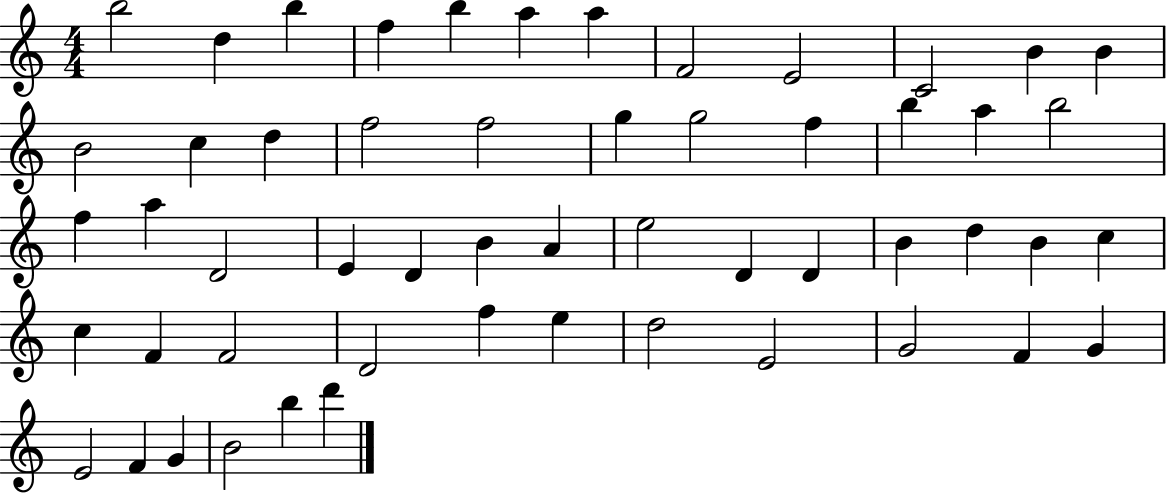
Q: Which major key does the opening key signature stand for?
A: C major